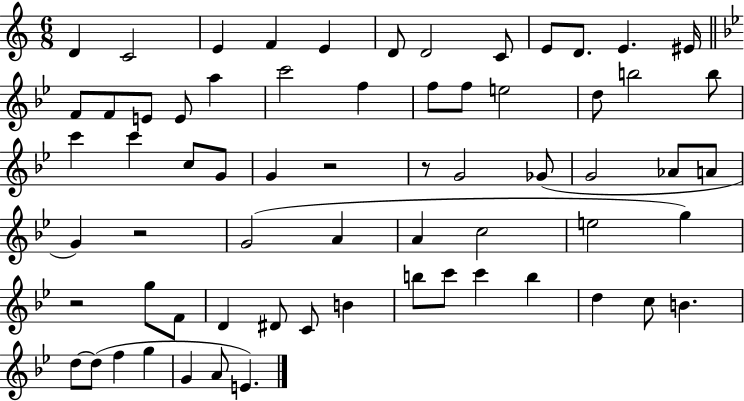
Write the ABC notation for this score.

X:1
T:
M:6/8
L:1/8
K:C
D2 C4 | E2 F2 E2 | D D4 C | E D3/2 E3 ^E/2 ||
K:Gm
F F =E =E a2 | c'4 f2 | f f =e4 | d =b4 =b |
c'2 c'2 c G | G2 z4 | z G4 (_G | G4 _A =A |
G2) z4 | (G4 A2 | A2 c4 | =e4 g2) |
z4 g F | D2 ^D C =B2 | =b c' c'2 =b2 | d2 c =B3 |
d- (d f2 g2 | G2 A =E3) |]